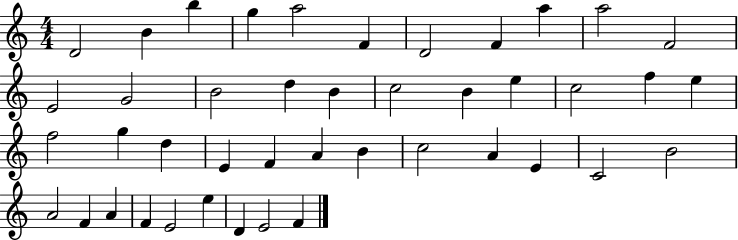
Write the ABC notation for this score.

X:1
T:
M:4/4
L:1/8
K:C
D4 B2 b2 | g2 a4 F2 | D4 F2 a2 | a4 F4 |
E4 G4 | B4 d2 B2 | c4 B2 e2 | c4 f2 e2 |
f4 g2 d2 | E2 F2 A2 B2 | c4 A2 E2 | C4 B4 |
A4 F2 A2 | F2 E4 e2 | D2 E4 F2 |]